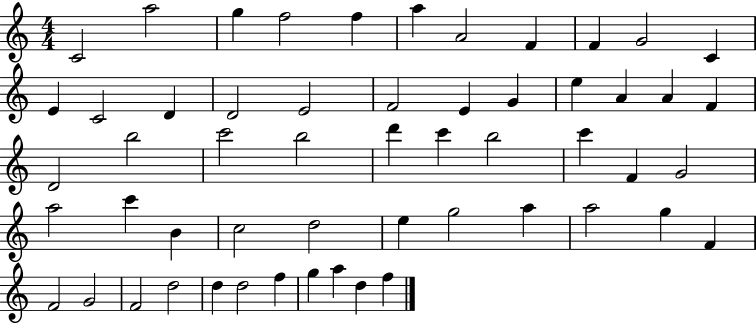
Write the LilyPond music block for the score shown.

{
  \clef treble
  \numericTimeSignature
  \time 4/4
  \key c \major
  c'2 a''2 | g''4 f''2 f''4 | a''4 a'2 f'4 | f'4 g'2 c'4 | \break e'4 c'2 d'4 | d'2 e'2 | f'2 e'4 g'4 | e''4 a'4 a'4 f'4 | \break d'2 b''2 | c'''2 b''2 | d'''4 c'''4 b''2 | c'''4 f'4 g'2 | \break a''2 c'''4 b'4 | c''2 d''2 | e''4 g''2 a''4 | a''2 g''4 f'4 | \break f'2 g'2 | f'2 d''2 | d''4 d''2 f''4 | g''4 a''4 d''4 f''4 | \break \bar "|."
}